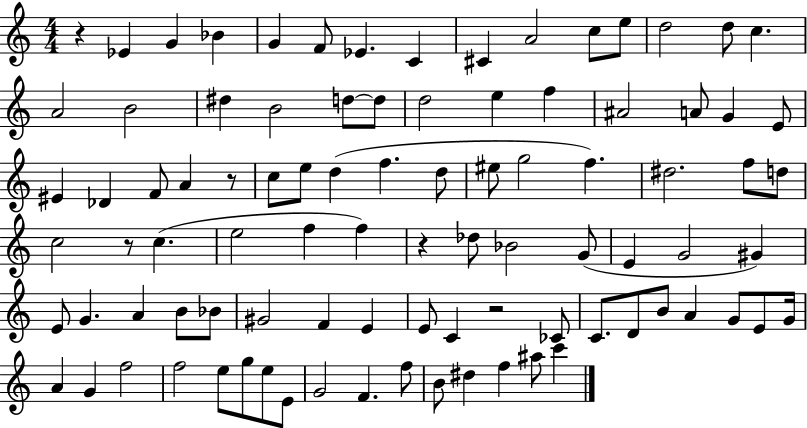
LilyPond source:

{
  \clef treble
  \numericTimeSignature
  \time 4/4
  \key c \major
  r4 ees'4 g'4 bes'4 | g'4 f'8 ees'4. c'4 | cis'4 a'2 c''8 e''8 | d''2 d''8 c''4. | \break a'2 b'2 | dis''4 b'2 d''8~ d''8 | d''2 e''4 f''4 | ais'2 a'8 g'4 e'8 | \break eis'4 des'4 f'8 a'4 r8 | c''8 e''8 d''4( f''4. d''8 | eis''8 g''2 f''4.) | dis''2. f''8 d''8 | \break c''2 r8 c''4.( | e''2 f''4 f''4) | r4 des''8 bes'2 g'8( | e'4 g'2 gis'4) | \break e'8 g'4. a'4 b'8 bes'8 | gis'2 f'4 e'4 | e'8 c'4 r2 ces'8 | c'8. d'8 b'8 a'4 g'8 e'8 g'16 | \break a'4 g'4 f''2 | f''2 e''8 g''8 e''8 e'8 | g'2 f'4. f''8 | b'8 dis''4 f''4 ais''8 c'''4 | \break \bar "|."
}